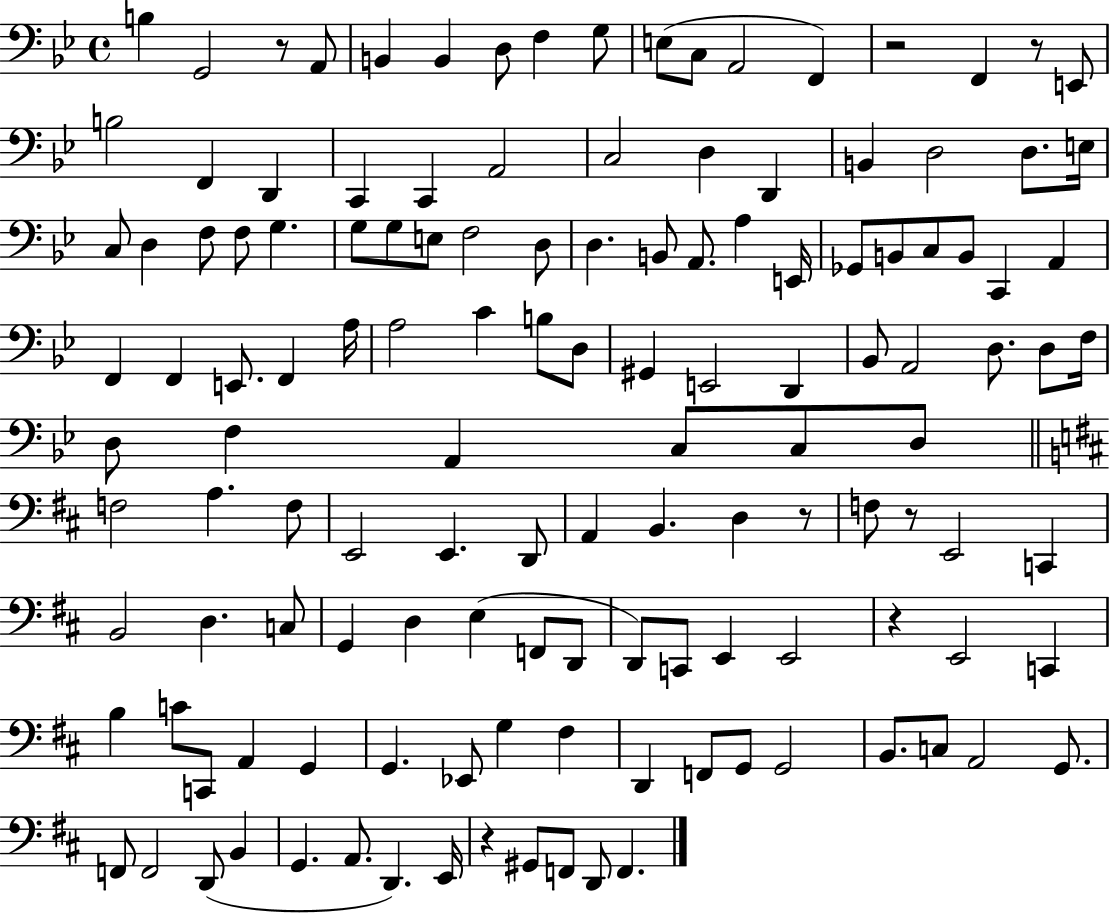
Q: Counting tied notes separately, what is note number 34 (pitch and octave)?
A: G3